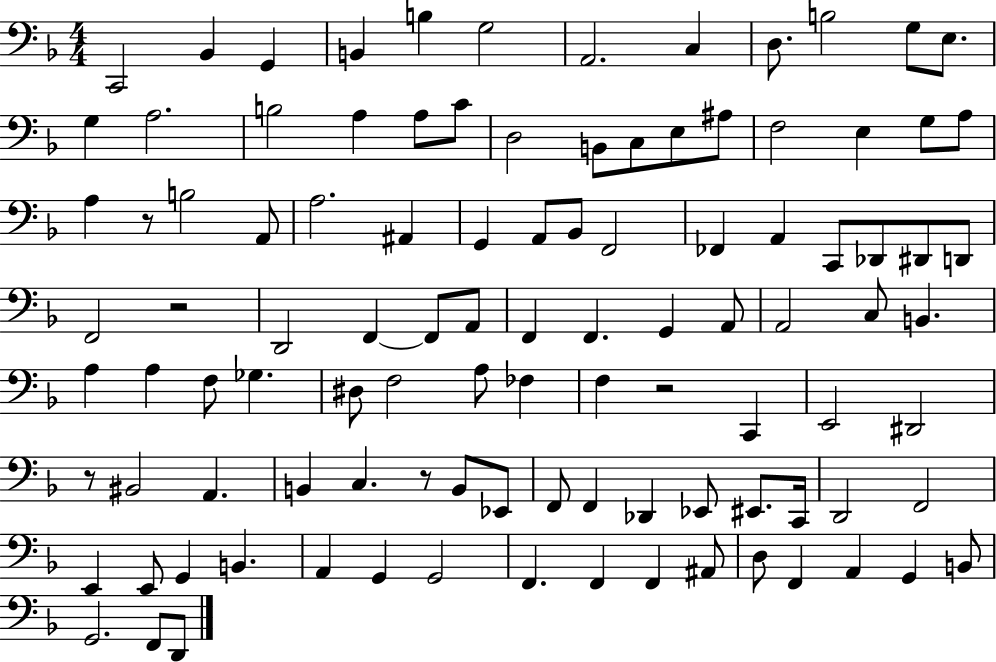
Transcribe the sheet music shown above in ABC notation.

X:1
T:
M:4/4
L:1/8
K:F clef=bass
C,,4 B,,2 G,,2 | =B,,2 =B,2 G,4 | A,,6 C,2 | D,3/2 =B,4 G, E,3/2 |
G,2 A,6 | =B,4 A,2 A, C | D,4 =B,, C, E, ^A, | F,4 E,2 G, A, |
A,2 z =B,4 A,, | A,6 ^A,,2 | G,,2 A,, B,, F,,4 | _F,,2 A,,2 C,, _D,, ^D,, =D,, |
F,,4 z4 | D,,4 F,,2- F,, A,, | F,,2 F,,3 G,,2 A,, | A,,4 C, =B,,3 |
A,2 A,2 F, _G,3 | ^D, F,4 A, _F,2 | F,2 z4 C,,2 | E,,4 ^D,,4 |
z ^B,,4 A,,3 | =B,,2 C,3 z =B,, _E,, | F,, F,,2 _D,,2 _E,, ^E,,3/2 C,,/2 | D,,4 F,,4 |
E,,2 E,, G,,2 =B,,3 | A,,2 G,,2 G,,4 | F,,3 F,,2 F,,2 ^A,, | D, F,,2 A,,2 G,,2 =B,, |
G,,6 F,, D,, |]